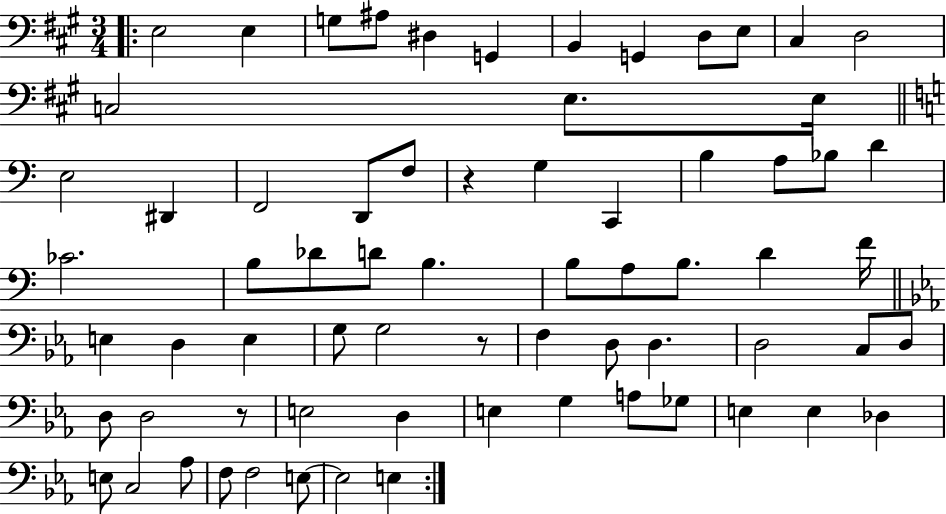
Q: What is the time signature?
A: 3/4